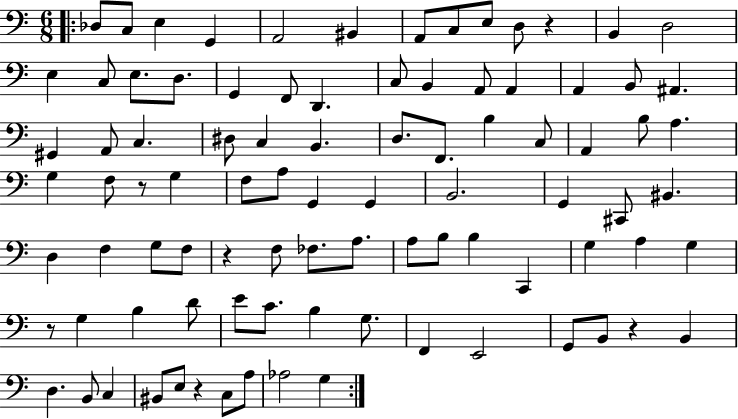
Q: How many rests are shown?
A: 6